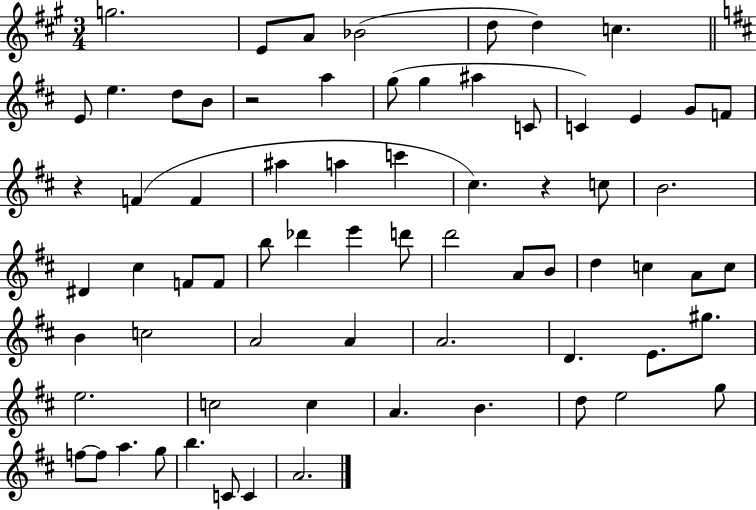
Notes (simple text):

G5/h. E4/e A4/e Bb4/h D5/e D5/q C5/q. E4/e E5/q. D5/e B4/e R/h A5/q G5/e G5/q A#5/q C4/e C4/q E4/q G4/e F4/e R/q F4/q F4/q A#5/q A5/q C6/q C#5/q. R/q C5/e B4/h. D#4/q C#5/q F4/e F4/e B5/e Db6/q E6/q D6/e D6/h A4/e B4/e D5/q C5/q A4/e C5/e B4/q C5/h A4/h A4/q A4/h. D4/q. E4/e. G#5/e. E5/h. C5/h C5/q A4/q. B4/q. D5/e E5/h G5/e F5/e F5/e A5/q. G5/e B5/q. C4/e C4/q A4/h.